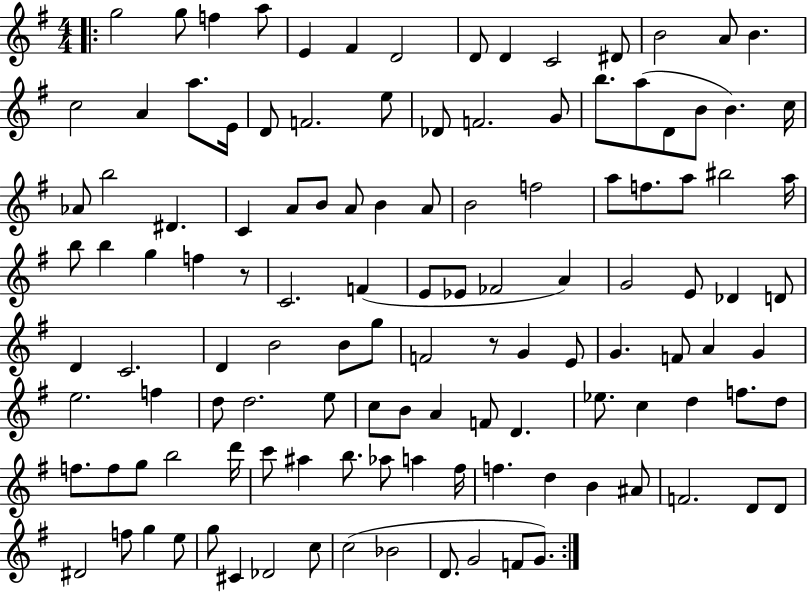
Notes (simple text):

G5/h G5/e F5/q A5/e E4/q F#4/q D4/h D4/e D4/q C4/h D#4/e B4/h A4/e B4/q. C5/h A4/q A5/e. E4/s D4/e F4/h. E5/e Db4/e F4/h. G4/e B5/e. A5/e D4/e B4/e B4/q. C5/s Ab4/e B5/h D#4/q. C4/q A4/e B4/e A4/e B4/q A4/e B4/h F5/h A5/e F5/e. A5/e B#5/h A5/s B5/e B5/q G5/q F5/q R/e C4/h. F4/q E4/e Eb4/e Fb4/h A4/q G4/h E4/e Db4/q D4/e D4/q C4/h. D4/q B4/h B4/e G5/e F4/h R/e G4/q E4/e G4/q. F4/e A4/q G4/q E5/h. F5/q D5/e D5/h. E5/e C5/e B4/e A4/q F4/e D4/q. Eb5/e. C5/q D5/q F5/e. D5/e F5/e. F5/e G5/e B5/h D6/s C6/e A#5/q B5/e. Ab5/e A5/q F#5/s F5/q. D5/q B4/q A#4/e F4/h. D4/e D4/e D#4/h F5/e G5/q E5/e G5/e C#4/q Db4/h C5/e C5/h Bb4/h D4/e. G4/h F4/e G4/e.